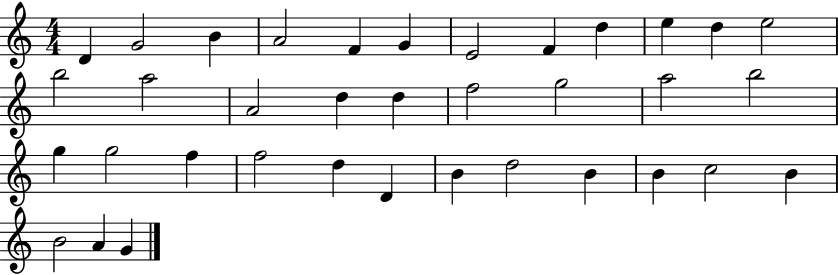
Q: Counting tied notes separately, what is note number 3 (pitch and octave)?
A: B4